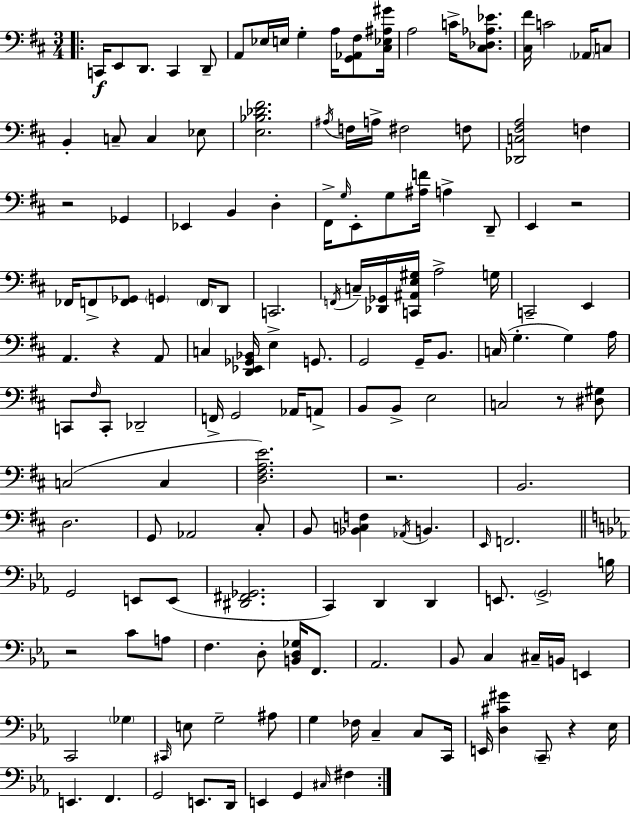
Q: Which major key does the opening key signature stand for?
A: D major